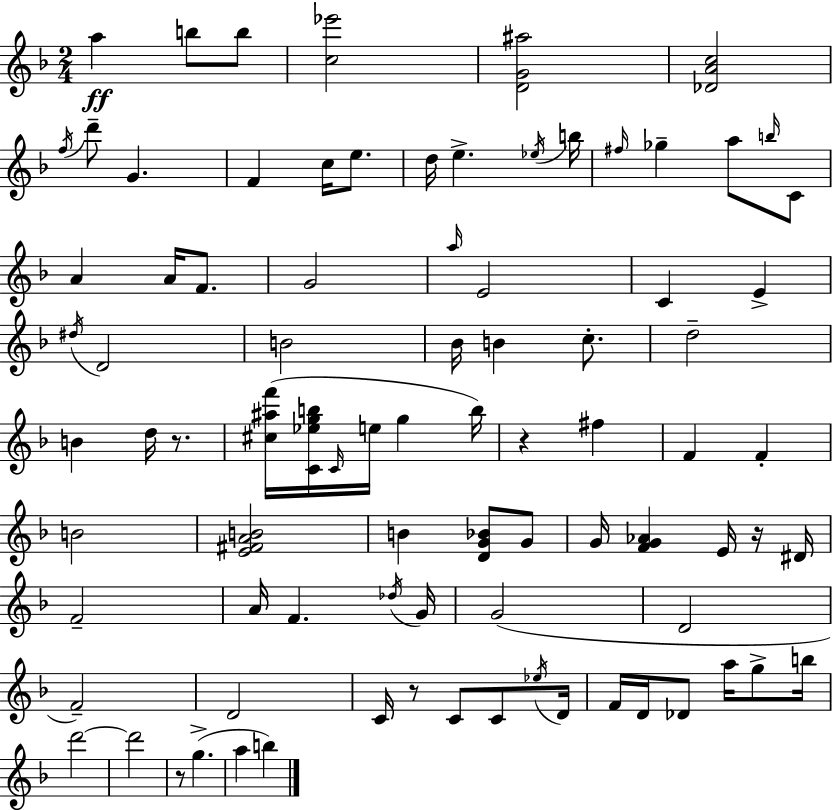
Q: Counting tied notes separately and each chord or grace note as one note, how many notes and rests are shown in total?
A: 86